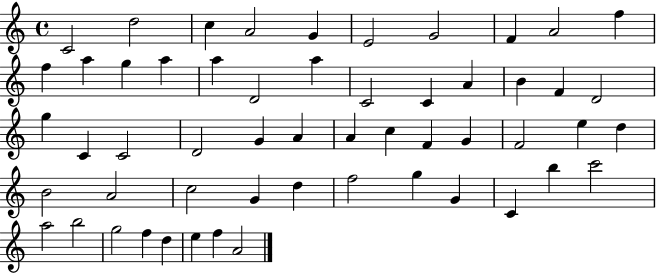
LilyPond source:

{
  \clef treble
  \time 4/4
  \defaultTimeSignature
  \key c \major
  c'2 d''2 | c''4 a'2 g'4 | e'2 g'2 | f'4 a'2 f''4 | \break f''4 a''4 g''4 a''4 | a''4 d'2 a''4 | c'2 c'4 a'4 | b'4 f'4 d'2 | \break g''4 c'4 c'2 | d'2 g'4 a'4 | a'4 c''4 f'4 g'4 | f'2 e''4 d''4 | \break b'2 a'2 | c''2 g'4 d''4 | f''2 g''4 g'4 | c'4 b''4 c'''2 | \break a''2 b''2 | g''2 f''4 d''4 | e''4 f''4 a'2 | \bar "|."
}